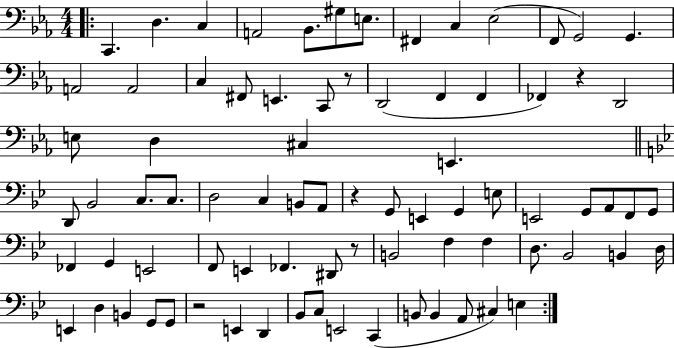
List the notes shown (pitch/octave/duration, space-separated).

C2/q. D3/q. C3/q A2/h Bb2/e. G#3/e E3/e. F#2/q C3/q Eb3/h F2/e G2/h G2/q. A2/h A2/h C3/q F#2/e E2/q. C2/e R/e D2/h F2/q F2/q Fb2/q R/q D2/h E3/e D3/q C#3/q E2/q. D2/e Bb2/h C3/e. C3/e. D3/h C3/q B2/e A2/e R/q G2/e E2/q G2/q E3/e E2/h G2/e A2/e F2/e G2/e Fb2/q G2/q E2/h F2/e E2/q Fb2/q. D#2/e R/e B2/h F3/q F3/q D3/e. Bb2/h B2/q D3/s E2/q D3/q B2/q G2/e G2/e R/h E2/q D2/q Bb2/e C3/e E2/h C2/q B2/e B2/q A2/e C#3/q E3/q